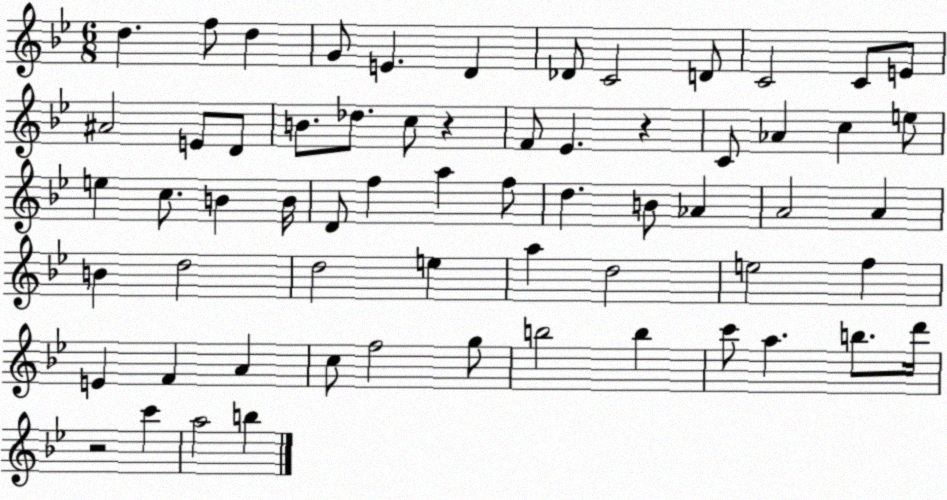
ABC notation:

X:1
T:
M:6/8
L:1/8
K:Bb
d3 f d2 | G =E3 D2 | _D C4 =D | C4 C =E |
^A4 =E D | =B3/2 _d3/2 c z2 | F E3 z2 | C _A2 c2 =e |
=e2 c3/2 =B2 =B/2 | D f2 a2 f | d3 =B _A2 | A4 A2 |
=B2 d4 | d4 =e2 | a2 d4 | =e4 f2 |
=E2 F2 A2 | c f4 g | =b4 =b2 | c' a3 =b3/2 d'/2 |
z4 c'2 | a4 =b2 |]